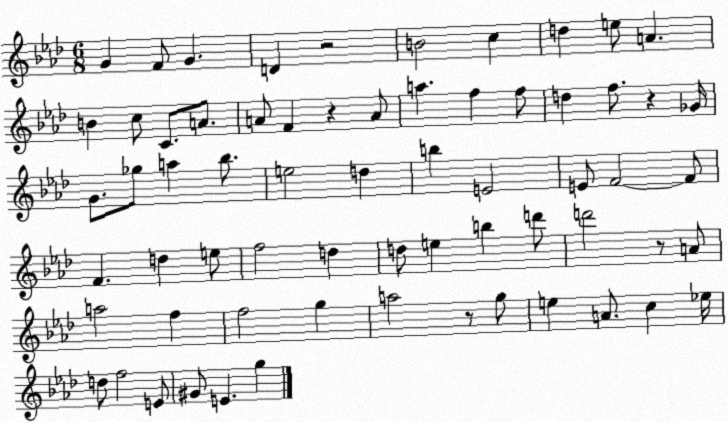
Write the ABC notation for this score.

X:1
T:
M:6/8
L:1/8
K:Ab
G2 F G3 | =D2 z4 | =B4 c2 | =d2 =e =A3 |
=B2 c C3/2 =A3/2 | =A F2 z2 =A | =a3 f2 f | =d2 f3/2 z2 _G/2 |
G3/2 _g =a2 b3/2 | =e4 =d2 | =b2 =E4 | =E F4- F |
F3 =d2 =e | f4 =d2 | =d =e2 =b2 =d' | =d'4 z =A |
=a4 f2 | f4 g2 | =a4 z g | =e2 =A3/2 c2 _e/2 |
=d f4 =E | ^G =E3 =g2 |]